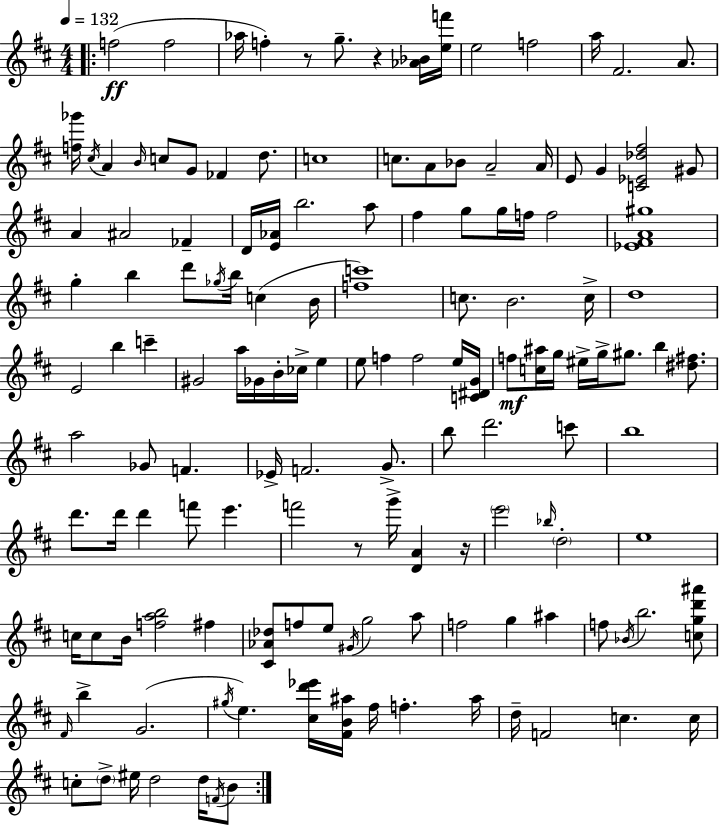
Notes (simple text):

F5/h F5/h Ab5/s F5/q R/e G5/e. R/q [Ab4,Bb4]/s [E5,F6]/s E5/h F5/h A5/s F#4/h. A4/e. [F5,Gb6]/s {C#5/s} A4/q {B4/s} C5/e G4/e Fb4/q D5/e. C5/w C5/e. A4/e Bb4/e A4/h A4/s E4/e G4/q [C4,Eb4,Db5,F#5]/h G#4/e A4/q A#4/h Fb4/q D4/s [E4,Ab4]/s B5/h. A5/e F#5/q G5/e G5/s F5/s F5/h [Eb4,F#4,A4,G#5]/w G5/q B5/q D6/e {Gb5/s} B5/s C5/q B4/s [F5,C6]/w C5/e. B4/h. C5/s D5/w E4/h B5/q C6/q G#4/h A5/s Gb4/s B4/s Cb5/s E5/q E5/e F5/q F5/h E5/s [C4,D#4,G4]/s F5/e [C5,A#5]/s G5/s E#5/s G5/s G#5/e. B5/q [D#5,F#5]/e. A5/h Gb4/e F4/q. Eb4/s F4/h. G4/e. B5/e D6/h. C6/e B5/w D6/e. D6/s D6/q F6/e E6/q. F6/h R/e G6/s [D4,A4]/q R/s E6/h {Bb5/s} D5/h E5/w C5/s C5/e B4/s [F5,A5,B5]/h F#5/q [C#4,Ab4,Db5]/e F5/e E5/e {G#4/s} G5/h A5/e F5/h G5/q A#5/q F5/e {Bb4/s} B5/h. [C5,G5,D6,A#6]/e {F#4/s} B5/q G4/h. {G#5/s} E5/q. [C#5,D6,Eb6]/s [F#4,B4,A#5]/s F#5/s F5/q. A#5/s D5/s F4/h C5/q. C5/s C5/e D5/e E#5/s D5/h D5/s {F4/s} B4/e